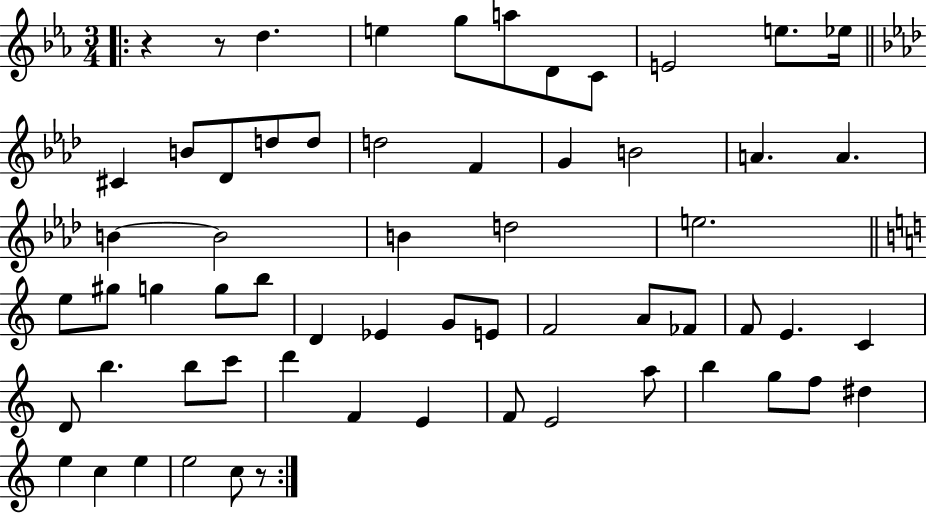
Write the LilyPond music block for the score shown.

{
  \clef treble
  \numericTimeSignature
  \time 3/4
  \key ees \major
  \repeat volta 2 { \bar ".|:" r4 r8 d''4. | e''4 g''8 a''8 d'8 c'8 | e'2 e''8. ees''16 | \bar "||" \break \key aes \major cis'4 b'8 des'8 d''8 d''8 | d''2 f'4 | g'4 b'2 | a'4. a'4. | \break b'4~ b'2 | b'4 d''2 | e''2. | \bar "||" \break \key c \major e''8 gis''8 g''4 g''8 b''8 | d'4 ees'4 g'8 e'8 | f'2 a'8 fes'8 | f'8 e'4. c'4 | \break d'8 b''4. b''8 c'''8 | d'''4 f'4 e'4 | f'8 e'2 a''8 | b''4 g''8 f''8 dis''4 | \break e''4 c''4 e''4 | e''2 c''8 r8 | }
}